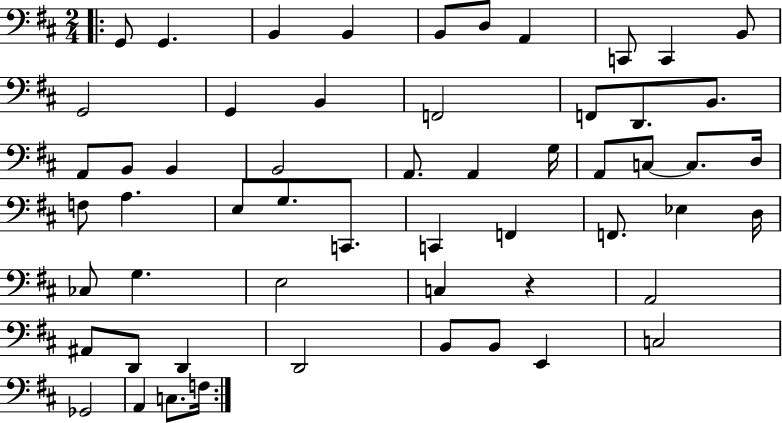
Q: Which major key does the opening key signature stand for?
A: D major